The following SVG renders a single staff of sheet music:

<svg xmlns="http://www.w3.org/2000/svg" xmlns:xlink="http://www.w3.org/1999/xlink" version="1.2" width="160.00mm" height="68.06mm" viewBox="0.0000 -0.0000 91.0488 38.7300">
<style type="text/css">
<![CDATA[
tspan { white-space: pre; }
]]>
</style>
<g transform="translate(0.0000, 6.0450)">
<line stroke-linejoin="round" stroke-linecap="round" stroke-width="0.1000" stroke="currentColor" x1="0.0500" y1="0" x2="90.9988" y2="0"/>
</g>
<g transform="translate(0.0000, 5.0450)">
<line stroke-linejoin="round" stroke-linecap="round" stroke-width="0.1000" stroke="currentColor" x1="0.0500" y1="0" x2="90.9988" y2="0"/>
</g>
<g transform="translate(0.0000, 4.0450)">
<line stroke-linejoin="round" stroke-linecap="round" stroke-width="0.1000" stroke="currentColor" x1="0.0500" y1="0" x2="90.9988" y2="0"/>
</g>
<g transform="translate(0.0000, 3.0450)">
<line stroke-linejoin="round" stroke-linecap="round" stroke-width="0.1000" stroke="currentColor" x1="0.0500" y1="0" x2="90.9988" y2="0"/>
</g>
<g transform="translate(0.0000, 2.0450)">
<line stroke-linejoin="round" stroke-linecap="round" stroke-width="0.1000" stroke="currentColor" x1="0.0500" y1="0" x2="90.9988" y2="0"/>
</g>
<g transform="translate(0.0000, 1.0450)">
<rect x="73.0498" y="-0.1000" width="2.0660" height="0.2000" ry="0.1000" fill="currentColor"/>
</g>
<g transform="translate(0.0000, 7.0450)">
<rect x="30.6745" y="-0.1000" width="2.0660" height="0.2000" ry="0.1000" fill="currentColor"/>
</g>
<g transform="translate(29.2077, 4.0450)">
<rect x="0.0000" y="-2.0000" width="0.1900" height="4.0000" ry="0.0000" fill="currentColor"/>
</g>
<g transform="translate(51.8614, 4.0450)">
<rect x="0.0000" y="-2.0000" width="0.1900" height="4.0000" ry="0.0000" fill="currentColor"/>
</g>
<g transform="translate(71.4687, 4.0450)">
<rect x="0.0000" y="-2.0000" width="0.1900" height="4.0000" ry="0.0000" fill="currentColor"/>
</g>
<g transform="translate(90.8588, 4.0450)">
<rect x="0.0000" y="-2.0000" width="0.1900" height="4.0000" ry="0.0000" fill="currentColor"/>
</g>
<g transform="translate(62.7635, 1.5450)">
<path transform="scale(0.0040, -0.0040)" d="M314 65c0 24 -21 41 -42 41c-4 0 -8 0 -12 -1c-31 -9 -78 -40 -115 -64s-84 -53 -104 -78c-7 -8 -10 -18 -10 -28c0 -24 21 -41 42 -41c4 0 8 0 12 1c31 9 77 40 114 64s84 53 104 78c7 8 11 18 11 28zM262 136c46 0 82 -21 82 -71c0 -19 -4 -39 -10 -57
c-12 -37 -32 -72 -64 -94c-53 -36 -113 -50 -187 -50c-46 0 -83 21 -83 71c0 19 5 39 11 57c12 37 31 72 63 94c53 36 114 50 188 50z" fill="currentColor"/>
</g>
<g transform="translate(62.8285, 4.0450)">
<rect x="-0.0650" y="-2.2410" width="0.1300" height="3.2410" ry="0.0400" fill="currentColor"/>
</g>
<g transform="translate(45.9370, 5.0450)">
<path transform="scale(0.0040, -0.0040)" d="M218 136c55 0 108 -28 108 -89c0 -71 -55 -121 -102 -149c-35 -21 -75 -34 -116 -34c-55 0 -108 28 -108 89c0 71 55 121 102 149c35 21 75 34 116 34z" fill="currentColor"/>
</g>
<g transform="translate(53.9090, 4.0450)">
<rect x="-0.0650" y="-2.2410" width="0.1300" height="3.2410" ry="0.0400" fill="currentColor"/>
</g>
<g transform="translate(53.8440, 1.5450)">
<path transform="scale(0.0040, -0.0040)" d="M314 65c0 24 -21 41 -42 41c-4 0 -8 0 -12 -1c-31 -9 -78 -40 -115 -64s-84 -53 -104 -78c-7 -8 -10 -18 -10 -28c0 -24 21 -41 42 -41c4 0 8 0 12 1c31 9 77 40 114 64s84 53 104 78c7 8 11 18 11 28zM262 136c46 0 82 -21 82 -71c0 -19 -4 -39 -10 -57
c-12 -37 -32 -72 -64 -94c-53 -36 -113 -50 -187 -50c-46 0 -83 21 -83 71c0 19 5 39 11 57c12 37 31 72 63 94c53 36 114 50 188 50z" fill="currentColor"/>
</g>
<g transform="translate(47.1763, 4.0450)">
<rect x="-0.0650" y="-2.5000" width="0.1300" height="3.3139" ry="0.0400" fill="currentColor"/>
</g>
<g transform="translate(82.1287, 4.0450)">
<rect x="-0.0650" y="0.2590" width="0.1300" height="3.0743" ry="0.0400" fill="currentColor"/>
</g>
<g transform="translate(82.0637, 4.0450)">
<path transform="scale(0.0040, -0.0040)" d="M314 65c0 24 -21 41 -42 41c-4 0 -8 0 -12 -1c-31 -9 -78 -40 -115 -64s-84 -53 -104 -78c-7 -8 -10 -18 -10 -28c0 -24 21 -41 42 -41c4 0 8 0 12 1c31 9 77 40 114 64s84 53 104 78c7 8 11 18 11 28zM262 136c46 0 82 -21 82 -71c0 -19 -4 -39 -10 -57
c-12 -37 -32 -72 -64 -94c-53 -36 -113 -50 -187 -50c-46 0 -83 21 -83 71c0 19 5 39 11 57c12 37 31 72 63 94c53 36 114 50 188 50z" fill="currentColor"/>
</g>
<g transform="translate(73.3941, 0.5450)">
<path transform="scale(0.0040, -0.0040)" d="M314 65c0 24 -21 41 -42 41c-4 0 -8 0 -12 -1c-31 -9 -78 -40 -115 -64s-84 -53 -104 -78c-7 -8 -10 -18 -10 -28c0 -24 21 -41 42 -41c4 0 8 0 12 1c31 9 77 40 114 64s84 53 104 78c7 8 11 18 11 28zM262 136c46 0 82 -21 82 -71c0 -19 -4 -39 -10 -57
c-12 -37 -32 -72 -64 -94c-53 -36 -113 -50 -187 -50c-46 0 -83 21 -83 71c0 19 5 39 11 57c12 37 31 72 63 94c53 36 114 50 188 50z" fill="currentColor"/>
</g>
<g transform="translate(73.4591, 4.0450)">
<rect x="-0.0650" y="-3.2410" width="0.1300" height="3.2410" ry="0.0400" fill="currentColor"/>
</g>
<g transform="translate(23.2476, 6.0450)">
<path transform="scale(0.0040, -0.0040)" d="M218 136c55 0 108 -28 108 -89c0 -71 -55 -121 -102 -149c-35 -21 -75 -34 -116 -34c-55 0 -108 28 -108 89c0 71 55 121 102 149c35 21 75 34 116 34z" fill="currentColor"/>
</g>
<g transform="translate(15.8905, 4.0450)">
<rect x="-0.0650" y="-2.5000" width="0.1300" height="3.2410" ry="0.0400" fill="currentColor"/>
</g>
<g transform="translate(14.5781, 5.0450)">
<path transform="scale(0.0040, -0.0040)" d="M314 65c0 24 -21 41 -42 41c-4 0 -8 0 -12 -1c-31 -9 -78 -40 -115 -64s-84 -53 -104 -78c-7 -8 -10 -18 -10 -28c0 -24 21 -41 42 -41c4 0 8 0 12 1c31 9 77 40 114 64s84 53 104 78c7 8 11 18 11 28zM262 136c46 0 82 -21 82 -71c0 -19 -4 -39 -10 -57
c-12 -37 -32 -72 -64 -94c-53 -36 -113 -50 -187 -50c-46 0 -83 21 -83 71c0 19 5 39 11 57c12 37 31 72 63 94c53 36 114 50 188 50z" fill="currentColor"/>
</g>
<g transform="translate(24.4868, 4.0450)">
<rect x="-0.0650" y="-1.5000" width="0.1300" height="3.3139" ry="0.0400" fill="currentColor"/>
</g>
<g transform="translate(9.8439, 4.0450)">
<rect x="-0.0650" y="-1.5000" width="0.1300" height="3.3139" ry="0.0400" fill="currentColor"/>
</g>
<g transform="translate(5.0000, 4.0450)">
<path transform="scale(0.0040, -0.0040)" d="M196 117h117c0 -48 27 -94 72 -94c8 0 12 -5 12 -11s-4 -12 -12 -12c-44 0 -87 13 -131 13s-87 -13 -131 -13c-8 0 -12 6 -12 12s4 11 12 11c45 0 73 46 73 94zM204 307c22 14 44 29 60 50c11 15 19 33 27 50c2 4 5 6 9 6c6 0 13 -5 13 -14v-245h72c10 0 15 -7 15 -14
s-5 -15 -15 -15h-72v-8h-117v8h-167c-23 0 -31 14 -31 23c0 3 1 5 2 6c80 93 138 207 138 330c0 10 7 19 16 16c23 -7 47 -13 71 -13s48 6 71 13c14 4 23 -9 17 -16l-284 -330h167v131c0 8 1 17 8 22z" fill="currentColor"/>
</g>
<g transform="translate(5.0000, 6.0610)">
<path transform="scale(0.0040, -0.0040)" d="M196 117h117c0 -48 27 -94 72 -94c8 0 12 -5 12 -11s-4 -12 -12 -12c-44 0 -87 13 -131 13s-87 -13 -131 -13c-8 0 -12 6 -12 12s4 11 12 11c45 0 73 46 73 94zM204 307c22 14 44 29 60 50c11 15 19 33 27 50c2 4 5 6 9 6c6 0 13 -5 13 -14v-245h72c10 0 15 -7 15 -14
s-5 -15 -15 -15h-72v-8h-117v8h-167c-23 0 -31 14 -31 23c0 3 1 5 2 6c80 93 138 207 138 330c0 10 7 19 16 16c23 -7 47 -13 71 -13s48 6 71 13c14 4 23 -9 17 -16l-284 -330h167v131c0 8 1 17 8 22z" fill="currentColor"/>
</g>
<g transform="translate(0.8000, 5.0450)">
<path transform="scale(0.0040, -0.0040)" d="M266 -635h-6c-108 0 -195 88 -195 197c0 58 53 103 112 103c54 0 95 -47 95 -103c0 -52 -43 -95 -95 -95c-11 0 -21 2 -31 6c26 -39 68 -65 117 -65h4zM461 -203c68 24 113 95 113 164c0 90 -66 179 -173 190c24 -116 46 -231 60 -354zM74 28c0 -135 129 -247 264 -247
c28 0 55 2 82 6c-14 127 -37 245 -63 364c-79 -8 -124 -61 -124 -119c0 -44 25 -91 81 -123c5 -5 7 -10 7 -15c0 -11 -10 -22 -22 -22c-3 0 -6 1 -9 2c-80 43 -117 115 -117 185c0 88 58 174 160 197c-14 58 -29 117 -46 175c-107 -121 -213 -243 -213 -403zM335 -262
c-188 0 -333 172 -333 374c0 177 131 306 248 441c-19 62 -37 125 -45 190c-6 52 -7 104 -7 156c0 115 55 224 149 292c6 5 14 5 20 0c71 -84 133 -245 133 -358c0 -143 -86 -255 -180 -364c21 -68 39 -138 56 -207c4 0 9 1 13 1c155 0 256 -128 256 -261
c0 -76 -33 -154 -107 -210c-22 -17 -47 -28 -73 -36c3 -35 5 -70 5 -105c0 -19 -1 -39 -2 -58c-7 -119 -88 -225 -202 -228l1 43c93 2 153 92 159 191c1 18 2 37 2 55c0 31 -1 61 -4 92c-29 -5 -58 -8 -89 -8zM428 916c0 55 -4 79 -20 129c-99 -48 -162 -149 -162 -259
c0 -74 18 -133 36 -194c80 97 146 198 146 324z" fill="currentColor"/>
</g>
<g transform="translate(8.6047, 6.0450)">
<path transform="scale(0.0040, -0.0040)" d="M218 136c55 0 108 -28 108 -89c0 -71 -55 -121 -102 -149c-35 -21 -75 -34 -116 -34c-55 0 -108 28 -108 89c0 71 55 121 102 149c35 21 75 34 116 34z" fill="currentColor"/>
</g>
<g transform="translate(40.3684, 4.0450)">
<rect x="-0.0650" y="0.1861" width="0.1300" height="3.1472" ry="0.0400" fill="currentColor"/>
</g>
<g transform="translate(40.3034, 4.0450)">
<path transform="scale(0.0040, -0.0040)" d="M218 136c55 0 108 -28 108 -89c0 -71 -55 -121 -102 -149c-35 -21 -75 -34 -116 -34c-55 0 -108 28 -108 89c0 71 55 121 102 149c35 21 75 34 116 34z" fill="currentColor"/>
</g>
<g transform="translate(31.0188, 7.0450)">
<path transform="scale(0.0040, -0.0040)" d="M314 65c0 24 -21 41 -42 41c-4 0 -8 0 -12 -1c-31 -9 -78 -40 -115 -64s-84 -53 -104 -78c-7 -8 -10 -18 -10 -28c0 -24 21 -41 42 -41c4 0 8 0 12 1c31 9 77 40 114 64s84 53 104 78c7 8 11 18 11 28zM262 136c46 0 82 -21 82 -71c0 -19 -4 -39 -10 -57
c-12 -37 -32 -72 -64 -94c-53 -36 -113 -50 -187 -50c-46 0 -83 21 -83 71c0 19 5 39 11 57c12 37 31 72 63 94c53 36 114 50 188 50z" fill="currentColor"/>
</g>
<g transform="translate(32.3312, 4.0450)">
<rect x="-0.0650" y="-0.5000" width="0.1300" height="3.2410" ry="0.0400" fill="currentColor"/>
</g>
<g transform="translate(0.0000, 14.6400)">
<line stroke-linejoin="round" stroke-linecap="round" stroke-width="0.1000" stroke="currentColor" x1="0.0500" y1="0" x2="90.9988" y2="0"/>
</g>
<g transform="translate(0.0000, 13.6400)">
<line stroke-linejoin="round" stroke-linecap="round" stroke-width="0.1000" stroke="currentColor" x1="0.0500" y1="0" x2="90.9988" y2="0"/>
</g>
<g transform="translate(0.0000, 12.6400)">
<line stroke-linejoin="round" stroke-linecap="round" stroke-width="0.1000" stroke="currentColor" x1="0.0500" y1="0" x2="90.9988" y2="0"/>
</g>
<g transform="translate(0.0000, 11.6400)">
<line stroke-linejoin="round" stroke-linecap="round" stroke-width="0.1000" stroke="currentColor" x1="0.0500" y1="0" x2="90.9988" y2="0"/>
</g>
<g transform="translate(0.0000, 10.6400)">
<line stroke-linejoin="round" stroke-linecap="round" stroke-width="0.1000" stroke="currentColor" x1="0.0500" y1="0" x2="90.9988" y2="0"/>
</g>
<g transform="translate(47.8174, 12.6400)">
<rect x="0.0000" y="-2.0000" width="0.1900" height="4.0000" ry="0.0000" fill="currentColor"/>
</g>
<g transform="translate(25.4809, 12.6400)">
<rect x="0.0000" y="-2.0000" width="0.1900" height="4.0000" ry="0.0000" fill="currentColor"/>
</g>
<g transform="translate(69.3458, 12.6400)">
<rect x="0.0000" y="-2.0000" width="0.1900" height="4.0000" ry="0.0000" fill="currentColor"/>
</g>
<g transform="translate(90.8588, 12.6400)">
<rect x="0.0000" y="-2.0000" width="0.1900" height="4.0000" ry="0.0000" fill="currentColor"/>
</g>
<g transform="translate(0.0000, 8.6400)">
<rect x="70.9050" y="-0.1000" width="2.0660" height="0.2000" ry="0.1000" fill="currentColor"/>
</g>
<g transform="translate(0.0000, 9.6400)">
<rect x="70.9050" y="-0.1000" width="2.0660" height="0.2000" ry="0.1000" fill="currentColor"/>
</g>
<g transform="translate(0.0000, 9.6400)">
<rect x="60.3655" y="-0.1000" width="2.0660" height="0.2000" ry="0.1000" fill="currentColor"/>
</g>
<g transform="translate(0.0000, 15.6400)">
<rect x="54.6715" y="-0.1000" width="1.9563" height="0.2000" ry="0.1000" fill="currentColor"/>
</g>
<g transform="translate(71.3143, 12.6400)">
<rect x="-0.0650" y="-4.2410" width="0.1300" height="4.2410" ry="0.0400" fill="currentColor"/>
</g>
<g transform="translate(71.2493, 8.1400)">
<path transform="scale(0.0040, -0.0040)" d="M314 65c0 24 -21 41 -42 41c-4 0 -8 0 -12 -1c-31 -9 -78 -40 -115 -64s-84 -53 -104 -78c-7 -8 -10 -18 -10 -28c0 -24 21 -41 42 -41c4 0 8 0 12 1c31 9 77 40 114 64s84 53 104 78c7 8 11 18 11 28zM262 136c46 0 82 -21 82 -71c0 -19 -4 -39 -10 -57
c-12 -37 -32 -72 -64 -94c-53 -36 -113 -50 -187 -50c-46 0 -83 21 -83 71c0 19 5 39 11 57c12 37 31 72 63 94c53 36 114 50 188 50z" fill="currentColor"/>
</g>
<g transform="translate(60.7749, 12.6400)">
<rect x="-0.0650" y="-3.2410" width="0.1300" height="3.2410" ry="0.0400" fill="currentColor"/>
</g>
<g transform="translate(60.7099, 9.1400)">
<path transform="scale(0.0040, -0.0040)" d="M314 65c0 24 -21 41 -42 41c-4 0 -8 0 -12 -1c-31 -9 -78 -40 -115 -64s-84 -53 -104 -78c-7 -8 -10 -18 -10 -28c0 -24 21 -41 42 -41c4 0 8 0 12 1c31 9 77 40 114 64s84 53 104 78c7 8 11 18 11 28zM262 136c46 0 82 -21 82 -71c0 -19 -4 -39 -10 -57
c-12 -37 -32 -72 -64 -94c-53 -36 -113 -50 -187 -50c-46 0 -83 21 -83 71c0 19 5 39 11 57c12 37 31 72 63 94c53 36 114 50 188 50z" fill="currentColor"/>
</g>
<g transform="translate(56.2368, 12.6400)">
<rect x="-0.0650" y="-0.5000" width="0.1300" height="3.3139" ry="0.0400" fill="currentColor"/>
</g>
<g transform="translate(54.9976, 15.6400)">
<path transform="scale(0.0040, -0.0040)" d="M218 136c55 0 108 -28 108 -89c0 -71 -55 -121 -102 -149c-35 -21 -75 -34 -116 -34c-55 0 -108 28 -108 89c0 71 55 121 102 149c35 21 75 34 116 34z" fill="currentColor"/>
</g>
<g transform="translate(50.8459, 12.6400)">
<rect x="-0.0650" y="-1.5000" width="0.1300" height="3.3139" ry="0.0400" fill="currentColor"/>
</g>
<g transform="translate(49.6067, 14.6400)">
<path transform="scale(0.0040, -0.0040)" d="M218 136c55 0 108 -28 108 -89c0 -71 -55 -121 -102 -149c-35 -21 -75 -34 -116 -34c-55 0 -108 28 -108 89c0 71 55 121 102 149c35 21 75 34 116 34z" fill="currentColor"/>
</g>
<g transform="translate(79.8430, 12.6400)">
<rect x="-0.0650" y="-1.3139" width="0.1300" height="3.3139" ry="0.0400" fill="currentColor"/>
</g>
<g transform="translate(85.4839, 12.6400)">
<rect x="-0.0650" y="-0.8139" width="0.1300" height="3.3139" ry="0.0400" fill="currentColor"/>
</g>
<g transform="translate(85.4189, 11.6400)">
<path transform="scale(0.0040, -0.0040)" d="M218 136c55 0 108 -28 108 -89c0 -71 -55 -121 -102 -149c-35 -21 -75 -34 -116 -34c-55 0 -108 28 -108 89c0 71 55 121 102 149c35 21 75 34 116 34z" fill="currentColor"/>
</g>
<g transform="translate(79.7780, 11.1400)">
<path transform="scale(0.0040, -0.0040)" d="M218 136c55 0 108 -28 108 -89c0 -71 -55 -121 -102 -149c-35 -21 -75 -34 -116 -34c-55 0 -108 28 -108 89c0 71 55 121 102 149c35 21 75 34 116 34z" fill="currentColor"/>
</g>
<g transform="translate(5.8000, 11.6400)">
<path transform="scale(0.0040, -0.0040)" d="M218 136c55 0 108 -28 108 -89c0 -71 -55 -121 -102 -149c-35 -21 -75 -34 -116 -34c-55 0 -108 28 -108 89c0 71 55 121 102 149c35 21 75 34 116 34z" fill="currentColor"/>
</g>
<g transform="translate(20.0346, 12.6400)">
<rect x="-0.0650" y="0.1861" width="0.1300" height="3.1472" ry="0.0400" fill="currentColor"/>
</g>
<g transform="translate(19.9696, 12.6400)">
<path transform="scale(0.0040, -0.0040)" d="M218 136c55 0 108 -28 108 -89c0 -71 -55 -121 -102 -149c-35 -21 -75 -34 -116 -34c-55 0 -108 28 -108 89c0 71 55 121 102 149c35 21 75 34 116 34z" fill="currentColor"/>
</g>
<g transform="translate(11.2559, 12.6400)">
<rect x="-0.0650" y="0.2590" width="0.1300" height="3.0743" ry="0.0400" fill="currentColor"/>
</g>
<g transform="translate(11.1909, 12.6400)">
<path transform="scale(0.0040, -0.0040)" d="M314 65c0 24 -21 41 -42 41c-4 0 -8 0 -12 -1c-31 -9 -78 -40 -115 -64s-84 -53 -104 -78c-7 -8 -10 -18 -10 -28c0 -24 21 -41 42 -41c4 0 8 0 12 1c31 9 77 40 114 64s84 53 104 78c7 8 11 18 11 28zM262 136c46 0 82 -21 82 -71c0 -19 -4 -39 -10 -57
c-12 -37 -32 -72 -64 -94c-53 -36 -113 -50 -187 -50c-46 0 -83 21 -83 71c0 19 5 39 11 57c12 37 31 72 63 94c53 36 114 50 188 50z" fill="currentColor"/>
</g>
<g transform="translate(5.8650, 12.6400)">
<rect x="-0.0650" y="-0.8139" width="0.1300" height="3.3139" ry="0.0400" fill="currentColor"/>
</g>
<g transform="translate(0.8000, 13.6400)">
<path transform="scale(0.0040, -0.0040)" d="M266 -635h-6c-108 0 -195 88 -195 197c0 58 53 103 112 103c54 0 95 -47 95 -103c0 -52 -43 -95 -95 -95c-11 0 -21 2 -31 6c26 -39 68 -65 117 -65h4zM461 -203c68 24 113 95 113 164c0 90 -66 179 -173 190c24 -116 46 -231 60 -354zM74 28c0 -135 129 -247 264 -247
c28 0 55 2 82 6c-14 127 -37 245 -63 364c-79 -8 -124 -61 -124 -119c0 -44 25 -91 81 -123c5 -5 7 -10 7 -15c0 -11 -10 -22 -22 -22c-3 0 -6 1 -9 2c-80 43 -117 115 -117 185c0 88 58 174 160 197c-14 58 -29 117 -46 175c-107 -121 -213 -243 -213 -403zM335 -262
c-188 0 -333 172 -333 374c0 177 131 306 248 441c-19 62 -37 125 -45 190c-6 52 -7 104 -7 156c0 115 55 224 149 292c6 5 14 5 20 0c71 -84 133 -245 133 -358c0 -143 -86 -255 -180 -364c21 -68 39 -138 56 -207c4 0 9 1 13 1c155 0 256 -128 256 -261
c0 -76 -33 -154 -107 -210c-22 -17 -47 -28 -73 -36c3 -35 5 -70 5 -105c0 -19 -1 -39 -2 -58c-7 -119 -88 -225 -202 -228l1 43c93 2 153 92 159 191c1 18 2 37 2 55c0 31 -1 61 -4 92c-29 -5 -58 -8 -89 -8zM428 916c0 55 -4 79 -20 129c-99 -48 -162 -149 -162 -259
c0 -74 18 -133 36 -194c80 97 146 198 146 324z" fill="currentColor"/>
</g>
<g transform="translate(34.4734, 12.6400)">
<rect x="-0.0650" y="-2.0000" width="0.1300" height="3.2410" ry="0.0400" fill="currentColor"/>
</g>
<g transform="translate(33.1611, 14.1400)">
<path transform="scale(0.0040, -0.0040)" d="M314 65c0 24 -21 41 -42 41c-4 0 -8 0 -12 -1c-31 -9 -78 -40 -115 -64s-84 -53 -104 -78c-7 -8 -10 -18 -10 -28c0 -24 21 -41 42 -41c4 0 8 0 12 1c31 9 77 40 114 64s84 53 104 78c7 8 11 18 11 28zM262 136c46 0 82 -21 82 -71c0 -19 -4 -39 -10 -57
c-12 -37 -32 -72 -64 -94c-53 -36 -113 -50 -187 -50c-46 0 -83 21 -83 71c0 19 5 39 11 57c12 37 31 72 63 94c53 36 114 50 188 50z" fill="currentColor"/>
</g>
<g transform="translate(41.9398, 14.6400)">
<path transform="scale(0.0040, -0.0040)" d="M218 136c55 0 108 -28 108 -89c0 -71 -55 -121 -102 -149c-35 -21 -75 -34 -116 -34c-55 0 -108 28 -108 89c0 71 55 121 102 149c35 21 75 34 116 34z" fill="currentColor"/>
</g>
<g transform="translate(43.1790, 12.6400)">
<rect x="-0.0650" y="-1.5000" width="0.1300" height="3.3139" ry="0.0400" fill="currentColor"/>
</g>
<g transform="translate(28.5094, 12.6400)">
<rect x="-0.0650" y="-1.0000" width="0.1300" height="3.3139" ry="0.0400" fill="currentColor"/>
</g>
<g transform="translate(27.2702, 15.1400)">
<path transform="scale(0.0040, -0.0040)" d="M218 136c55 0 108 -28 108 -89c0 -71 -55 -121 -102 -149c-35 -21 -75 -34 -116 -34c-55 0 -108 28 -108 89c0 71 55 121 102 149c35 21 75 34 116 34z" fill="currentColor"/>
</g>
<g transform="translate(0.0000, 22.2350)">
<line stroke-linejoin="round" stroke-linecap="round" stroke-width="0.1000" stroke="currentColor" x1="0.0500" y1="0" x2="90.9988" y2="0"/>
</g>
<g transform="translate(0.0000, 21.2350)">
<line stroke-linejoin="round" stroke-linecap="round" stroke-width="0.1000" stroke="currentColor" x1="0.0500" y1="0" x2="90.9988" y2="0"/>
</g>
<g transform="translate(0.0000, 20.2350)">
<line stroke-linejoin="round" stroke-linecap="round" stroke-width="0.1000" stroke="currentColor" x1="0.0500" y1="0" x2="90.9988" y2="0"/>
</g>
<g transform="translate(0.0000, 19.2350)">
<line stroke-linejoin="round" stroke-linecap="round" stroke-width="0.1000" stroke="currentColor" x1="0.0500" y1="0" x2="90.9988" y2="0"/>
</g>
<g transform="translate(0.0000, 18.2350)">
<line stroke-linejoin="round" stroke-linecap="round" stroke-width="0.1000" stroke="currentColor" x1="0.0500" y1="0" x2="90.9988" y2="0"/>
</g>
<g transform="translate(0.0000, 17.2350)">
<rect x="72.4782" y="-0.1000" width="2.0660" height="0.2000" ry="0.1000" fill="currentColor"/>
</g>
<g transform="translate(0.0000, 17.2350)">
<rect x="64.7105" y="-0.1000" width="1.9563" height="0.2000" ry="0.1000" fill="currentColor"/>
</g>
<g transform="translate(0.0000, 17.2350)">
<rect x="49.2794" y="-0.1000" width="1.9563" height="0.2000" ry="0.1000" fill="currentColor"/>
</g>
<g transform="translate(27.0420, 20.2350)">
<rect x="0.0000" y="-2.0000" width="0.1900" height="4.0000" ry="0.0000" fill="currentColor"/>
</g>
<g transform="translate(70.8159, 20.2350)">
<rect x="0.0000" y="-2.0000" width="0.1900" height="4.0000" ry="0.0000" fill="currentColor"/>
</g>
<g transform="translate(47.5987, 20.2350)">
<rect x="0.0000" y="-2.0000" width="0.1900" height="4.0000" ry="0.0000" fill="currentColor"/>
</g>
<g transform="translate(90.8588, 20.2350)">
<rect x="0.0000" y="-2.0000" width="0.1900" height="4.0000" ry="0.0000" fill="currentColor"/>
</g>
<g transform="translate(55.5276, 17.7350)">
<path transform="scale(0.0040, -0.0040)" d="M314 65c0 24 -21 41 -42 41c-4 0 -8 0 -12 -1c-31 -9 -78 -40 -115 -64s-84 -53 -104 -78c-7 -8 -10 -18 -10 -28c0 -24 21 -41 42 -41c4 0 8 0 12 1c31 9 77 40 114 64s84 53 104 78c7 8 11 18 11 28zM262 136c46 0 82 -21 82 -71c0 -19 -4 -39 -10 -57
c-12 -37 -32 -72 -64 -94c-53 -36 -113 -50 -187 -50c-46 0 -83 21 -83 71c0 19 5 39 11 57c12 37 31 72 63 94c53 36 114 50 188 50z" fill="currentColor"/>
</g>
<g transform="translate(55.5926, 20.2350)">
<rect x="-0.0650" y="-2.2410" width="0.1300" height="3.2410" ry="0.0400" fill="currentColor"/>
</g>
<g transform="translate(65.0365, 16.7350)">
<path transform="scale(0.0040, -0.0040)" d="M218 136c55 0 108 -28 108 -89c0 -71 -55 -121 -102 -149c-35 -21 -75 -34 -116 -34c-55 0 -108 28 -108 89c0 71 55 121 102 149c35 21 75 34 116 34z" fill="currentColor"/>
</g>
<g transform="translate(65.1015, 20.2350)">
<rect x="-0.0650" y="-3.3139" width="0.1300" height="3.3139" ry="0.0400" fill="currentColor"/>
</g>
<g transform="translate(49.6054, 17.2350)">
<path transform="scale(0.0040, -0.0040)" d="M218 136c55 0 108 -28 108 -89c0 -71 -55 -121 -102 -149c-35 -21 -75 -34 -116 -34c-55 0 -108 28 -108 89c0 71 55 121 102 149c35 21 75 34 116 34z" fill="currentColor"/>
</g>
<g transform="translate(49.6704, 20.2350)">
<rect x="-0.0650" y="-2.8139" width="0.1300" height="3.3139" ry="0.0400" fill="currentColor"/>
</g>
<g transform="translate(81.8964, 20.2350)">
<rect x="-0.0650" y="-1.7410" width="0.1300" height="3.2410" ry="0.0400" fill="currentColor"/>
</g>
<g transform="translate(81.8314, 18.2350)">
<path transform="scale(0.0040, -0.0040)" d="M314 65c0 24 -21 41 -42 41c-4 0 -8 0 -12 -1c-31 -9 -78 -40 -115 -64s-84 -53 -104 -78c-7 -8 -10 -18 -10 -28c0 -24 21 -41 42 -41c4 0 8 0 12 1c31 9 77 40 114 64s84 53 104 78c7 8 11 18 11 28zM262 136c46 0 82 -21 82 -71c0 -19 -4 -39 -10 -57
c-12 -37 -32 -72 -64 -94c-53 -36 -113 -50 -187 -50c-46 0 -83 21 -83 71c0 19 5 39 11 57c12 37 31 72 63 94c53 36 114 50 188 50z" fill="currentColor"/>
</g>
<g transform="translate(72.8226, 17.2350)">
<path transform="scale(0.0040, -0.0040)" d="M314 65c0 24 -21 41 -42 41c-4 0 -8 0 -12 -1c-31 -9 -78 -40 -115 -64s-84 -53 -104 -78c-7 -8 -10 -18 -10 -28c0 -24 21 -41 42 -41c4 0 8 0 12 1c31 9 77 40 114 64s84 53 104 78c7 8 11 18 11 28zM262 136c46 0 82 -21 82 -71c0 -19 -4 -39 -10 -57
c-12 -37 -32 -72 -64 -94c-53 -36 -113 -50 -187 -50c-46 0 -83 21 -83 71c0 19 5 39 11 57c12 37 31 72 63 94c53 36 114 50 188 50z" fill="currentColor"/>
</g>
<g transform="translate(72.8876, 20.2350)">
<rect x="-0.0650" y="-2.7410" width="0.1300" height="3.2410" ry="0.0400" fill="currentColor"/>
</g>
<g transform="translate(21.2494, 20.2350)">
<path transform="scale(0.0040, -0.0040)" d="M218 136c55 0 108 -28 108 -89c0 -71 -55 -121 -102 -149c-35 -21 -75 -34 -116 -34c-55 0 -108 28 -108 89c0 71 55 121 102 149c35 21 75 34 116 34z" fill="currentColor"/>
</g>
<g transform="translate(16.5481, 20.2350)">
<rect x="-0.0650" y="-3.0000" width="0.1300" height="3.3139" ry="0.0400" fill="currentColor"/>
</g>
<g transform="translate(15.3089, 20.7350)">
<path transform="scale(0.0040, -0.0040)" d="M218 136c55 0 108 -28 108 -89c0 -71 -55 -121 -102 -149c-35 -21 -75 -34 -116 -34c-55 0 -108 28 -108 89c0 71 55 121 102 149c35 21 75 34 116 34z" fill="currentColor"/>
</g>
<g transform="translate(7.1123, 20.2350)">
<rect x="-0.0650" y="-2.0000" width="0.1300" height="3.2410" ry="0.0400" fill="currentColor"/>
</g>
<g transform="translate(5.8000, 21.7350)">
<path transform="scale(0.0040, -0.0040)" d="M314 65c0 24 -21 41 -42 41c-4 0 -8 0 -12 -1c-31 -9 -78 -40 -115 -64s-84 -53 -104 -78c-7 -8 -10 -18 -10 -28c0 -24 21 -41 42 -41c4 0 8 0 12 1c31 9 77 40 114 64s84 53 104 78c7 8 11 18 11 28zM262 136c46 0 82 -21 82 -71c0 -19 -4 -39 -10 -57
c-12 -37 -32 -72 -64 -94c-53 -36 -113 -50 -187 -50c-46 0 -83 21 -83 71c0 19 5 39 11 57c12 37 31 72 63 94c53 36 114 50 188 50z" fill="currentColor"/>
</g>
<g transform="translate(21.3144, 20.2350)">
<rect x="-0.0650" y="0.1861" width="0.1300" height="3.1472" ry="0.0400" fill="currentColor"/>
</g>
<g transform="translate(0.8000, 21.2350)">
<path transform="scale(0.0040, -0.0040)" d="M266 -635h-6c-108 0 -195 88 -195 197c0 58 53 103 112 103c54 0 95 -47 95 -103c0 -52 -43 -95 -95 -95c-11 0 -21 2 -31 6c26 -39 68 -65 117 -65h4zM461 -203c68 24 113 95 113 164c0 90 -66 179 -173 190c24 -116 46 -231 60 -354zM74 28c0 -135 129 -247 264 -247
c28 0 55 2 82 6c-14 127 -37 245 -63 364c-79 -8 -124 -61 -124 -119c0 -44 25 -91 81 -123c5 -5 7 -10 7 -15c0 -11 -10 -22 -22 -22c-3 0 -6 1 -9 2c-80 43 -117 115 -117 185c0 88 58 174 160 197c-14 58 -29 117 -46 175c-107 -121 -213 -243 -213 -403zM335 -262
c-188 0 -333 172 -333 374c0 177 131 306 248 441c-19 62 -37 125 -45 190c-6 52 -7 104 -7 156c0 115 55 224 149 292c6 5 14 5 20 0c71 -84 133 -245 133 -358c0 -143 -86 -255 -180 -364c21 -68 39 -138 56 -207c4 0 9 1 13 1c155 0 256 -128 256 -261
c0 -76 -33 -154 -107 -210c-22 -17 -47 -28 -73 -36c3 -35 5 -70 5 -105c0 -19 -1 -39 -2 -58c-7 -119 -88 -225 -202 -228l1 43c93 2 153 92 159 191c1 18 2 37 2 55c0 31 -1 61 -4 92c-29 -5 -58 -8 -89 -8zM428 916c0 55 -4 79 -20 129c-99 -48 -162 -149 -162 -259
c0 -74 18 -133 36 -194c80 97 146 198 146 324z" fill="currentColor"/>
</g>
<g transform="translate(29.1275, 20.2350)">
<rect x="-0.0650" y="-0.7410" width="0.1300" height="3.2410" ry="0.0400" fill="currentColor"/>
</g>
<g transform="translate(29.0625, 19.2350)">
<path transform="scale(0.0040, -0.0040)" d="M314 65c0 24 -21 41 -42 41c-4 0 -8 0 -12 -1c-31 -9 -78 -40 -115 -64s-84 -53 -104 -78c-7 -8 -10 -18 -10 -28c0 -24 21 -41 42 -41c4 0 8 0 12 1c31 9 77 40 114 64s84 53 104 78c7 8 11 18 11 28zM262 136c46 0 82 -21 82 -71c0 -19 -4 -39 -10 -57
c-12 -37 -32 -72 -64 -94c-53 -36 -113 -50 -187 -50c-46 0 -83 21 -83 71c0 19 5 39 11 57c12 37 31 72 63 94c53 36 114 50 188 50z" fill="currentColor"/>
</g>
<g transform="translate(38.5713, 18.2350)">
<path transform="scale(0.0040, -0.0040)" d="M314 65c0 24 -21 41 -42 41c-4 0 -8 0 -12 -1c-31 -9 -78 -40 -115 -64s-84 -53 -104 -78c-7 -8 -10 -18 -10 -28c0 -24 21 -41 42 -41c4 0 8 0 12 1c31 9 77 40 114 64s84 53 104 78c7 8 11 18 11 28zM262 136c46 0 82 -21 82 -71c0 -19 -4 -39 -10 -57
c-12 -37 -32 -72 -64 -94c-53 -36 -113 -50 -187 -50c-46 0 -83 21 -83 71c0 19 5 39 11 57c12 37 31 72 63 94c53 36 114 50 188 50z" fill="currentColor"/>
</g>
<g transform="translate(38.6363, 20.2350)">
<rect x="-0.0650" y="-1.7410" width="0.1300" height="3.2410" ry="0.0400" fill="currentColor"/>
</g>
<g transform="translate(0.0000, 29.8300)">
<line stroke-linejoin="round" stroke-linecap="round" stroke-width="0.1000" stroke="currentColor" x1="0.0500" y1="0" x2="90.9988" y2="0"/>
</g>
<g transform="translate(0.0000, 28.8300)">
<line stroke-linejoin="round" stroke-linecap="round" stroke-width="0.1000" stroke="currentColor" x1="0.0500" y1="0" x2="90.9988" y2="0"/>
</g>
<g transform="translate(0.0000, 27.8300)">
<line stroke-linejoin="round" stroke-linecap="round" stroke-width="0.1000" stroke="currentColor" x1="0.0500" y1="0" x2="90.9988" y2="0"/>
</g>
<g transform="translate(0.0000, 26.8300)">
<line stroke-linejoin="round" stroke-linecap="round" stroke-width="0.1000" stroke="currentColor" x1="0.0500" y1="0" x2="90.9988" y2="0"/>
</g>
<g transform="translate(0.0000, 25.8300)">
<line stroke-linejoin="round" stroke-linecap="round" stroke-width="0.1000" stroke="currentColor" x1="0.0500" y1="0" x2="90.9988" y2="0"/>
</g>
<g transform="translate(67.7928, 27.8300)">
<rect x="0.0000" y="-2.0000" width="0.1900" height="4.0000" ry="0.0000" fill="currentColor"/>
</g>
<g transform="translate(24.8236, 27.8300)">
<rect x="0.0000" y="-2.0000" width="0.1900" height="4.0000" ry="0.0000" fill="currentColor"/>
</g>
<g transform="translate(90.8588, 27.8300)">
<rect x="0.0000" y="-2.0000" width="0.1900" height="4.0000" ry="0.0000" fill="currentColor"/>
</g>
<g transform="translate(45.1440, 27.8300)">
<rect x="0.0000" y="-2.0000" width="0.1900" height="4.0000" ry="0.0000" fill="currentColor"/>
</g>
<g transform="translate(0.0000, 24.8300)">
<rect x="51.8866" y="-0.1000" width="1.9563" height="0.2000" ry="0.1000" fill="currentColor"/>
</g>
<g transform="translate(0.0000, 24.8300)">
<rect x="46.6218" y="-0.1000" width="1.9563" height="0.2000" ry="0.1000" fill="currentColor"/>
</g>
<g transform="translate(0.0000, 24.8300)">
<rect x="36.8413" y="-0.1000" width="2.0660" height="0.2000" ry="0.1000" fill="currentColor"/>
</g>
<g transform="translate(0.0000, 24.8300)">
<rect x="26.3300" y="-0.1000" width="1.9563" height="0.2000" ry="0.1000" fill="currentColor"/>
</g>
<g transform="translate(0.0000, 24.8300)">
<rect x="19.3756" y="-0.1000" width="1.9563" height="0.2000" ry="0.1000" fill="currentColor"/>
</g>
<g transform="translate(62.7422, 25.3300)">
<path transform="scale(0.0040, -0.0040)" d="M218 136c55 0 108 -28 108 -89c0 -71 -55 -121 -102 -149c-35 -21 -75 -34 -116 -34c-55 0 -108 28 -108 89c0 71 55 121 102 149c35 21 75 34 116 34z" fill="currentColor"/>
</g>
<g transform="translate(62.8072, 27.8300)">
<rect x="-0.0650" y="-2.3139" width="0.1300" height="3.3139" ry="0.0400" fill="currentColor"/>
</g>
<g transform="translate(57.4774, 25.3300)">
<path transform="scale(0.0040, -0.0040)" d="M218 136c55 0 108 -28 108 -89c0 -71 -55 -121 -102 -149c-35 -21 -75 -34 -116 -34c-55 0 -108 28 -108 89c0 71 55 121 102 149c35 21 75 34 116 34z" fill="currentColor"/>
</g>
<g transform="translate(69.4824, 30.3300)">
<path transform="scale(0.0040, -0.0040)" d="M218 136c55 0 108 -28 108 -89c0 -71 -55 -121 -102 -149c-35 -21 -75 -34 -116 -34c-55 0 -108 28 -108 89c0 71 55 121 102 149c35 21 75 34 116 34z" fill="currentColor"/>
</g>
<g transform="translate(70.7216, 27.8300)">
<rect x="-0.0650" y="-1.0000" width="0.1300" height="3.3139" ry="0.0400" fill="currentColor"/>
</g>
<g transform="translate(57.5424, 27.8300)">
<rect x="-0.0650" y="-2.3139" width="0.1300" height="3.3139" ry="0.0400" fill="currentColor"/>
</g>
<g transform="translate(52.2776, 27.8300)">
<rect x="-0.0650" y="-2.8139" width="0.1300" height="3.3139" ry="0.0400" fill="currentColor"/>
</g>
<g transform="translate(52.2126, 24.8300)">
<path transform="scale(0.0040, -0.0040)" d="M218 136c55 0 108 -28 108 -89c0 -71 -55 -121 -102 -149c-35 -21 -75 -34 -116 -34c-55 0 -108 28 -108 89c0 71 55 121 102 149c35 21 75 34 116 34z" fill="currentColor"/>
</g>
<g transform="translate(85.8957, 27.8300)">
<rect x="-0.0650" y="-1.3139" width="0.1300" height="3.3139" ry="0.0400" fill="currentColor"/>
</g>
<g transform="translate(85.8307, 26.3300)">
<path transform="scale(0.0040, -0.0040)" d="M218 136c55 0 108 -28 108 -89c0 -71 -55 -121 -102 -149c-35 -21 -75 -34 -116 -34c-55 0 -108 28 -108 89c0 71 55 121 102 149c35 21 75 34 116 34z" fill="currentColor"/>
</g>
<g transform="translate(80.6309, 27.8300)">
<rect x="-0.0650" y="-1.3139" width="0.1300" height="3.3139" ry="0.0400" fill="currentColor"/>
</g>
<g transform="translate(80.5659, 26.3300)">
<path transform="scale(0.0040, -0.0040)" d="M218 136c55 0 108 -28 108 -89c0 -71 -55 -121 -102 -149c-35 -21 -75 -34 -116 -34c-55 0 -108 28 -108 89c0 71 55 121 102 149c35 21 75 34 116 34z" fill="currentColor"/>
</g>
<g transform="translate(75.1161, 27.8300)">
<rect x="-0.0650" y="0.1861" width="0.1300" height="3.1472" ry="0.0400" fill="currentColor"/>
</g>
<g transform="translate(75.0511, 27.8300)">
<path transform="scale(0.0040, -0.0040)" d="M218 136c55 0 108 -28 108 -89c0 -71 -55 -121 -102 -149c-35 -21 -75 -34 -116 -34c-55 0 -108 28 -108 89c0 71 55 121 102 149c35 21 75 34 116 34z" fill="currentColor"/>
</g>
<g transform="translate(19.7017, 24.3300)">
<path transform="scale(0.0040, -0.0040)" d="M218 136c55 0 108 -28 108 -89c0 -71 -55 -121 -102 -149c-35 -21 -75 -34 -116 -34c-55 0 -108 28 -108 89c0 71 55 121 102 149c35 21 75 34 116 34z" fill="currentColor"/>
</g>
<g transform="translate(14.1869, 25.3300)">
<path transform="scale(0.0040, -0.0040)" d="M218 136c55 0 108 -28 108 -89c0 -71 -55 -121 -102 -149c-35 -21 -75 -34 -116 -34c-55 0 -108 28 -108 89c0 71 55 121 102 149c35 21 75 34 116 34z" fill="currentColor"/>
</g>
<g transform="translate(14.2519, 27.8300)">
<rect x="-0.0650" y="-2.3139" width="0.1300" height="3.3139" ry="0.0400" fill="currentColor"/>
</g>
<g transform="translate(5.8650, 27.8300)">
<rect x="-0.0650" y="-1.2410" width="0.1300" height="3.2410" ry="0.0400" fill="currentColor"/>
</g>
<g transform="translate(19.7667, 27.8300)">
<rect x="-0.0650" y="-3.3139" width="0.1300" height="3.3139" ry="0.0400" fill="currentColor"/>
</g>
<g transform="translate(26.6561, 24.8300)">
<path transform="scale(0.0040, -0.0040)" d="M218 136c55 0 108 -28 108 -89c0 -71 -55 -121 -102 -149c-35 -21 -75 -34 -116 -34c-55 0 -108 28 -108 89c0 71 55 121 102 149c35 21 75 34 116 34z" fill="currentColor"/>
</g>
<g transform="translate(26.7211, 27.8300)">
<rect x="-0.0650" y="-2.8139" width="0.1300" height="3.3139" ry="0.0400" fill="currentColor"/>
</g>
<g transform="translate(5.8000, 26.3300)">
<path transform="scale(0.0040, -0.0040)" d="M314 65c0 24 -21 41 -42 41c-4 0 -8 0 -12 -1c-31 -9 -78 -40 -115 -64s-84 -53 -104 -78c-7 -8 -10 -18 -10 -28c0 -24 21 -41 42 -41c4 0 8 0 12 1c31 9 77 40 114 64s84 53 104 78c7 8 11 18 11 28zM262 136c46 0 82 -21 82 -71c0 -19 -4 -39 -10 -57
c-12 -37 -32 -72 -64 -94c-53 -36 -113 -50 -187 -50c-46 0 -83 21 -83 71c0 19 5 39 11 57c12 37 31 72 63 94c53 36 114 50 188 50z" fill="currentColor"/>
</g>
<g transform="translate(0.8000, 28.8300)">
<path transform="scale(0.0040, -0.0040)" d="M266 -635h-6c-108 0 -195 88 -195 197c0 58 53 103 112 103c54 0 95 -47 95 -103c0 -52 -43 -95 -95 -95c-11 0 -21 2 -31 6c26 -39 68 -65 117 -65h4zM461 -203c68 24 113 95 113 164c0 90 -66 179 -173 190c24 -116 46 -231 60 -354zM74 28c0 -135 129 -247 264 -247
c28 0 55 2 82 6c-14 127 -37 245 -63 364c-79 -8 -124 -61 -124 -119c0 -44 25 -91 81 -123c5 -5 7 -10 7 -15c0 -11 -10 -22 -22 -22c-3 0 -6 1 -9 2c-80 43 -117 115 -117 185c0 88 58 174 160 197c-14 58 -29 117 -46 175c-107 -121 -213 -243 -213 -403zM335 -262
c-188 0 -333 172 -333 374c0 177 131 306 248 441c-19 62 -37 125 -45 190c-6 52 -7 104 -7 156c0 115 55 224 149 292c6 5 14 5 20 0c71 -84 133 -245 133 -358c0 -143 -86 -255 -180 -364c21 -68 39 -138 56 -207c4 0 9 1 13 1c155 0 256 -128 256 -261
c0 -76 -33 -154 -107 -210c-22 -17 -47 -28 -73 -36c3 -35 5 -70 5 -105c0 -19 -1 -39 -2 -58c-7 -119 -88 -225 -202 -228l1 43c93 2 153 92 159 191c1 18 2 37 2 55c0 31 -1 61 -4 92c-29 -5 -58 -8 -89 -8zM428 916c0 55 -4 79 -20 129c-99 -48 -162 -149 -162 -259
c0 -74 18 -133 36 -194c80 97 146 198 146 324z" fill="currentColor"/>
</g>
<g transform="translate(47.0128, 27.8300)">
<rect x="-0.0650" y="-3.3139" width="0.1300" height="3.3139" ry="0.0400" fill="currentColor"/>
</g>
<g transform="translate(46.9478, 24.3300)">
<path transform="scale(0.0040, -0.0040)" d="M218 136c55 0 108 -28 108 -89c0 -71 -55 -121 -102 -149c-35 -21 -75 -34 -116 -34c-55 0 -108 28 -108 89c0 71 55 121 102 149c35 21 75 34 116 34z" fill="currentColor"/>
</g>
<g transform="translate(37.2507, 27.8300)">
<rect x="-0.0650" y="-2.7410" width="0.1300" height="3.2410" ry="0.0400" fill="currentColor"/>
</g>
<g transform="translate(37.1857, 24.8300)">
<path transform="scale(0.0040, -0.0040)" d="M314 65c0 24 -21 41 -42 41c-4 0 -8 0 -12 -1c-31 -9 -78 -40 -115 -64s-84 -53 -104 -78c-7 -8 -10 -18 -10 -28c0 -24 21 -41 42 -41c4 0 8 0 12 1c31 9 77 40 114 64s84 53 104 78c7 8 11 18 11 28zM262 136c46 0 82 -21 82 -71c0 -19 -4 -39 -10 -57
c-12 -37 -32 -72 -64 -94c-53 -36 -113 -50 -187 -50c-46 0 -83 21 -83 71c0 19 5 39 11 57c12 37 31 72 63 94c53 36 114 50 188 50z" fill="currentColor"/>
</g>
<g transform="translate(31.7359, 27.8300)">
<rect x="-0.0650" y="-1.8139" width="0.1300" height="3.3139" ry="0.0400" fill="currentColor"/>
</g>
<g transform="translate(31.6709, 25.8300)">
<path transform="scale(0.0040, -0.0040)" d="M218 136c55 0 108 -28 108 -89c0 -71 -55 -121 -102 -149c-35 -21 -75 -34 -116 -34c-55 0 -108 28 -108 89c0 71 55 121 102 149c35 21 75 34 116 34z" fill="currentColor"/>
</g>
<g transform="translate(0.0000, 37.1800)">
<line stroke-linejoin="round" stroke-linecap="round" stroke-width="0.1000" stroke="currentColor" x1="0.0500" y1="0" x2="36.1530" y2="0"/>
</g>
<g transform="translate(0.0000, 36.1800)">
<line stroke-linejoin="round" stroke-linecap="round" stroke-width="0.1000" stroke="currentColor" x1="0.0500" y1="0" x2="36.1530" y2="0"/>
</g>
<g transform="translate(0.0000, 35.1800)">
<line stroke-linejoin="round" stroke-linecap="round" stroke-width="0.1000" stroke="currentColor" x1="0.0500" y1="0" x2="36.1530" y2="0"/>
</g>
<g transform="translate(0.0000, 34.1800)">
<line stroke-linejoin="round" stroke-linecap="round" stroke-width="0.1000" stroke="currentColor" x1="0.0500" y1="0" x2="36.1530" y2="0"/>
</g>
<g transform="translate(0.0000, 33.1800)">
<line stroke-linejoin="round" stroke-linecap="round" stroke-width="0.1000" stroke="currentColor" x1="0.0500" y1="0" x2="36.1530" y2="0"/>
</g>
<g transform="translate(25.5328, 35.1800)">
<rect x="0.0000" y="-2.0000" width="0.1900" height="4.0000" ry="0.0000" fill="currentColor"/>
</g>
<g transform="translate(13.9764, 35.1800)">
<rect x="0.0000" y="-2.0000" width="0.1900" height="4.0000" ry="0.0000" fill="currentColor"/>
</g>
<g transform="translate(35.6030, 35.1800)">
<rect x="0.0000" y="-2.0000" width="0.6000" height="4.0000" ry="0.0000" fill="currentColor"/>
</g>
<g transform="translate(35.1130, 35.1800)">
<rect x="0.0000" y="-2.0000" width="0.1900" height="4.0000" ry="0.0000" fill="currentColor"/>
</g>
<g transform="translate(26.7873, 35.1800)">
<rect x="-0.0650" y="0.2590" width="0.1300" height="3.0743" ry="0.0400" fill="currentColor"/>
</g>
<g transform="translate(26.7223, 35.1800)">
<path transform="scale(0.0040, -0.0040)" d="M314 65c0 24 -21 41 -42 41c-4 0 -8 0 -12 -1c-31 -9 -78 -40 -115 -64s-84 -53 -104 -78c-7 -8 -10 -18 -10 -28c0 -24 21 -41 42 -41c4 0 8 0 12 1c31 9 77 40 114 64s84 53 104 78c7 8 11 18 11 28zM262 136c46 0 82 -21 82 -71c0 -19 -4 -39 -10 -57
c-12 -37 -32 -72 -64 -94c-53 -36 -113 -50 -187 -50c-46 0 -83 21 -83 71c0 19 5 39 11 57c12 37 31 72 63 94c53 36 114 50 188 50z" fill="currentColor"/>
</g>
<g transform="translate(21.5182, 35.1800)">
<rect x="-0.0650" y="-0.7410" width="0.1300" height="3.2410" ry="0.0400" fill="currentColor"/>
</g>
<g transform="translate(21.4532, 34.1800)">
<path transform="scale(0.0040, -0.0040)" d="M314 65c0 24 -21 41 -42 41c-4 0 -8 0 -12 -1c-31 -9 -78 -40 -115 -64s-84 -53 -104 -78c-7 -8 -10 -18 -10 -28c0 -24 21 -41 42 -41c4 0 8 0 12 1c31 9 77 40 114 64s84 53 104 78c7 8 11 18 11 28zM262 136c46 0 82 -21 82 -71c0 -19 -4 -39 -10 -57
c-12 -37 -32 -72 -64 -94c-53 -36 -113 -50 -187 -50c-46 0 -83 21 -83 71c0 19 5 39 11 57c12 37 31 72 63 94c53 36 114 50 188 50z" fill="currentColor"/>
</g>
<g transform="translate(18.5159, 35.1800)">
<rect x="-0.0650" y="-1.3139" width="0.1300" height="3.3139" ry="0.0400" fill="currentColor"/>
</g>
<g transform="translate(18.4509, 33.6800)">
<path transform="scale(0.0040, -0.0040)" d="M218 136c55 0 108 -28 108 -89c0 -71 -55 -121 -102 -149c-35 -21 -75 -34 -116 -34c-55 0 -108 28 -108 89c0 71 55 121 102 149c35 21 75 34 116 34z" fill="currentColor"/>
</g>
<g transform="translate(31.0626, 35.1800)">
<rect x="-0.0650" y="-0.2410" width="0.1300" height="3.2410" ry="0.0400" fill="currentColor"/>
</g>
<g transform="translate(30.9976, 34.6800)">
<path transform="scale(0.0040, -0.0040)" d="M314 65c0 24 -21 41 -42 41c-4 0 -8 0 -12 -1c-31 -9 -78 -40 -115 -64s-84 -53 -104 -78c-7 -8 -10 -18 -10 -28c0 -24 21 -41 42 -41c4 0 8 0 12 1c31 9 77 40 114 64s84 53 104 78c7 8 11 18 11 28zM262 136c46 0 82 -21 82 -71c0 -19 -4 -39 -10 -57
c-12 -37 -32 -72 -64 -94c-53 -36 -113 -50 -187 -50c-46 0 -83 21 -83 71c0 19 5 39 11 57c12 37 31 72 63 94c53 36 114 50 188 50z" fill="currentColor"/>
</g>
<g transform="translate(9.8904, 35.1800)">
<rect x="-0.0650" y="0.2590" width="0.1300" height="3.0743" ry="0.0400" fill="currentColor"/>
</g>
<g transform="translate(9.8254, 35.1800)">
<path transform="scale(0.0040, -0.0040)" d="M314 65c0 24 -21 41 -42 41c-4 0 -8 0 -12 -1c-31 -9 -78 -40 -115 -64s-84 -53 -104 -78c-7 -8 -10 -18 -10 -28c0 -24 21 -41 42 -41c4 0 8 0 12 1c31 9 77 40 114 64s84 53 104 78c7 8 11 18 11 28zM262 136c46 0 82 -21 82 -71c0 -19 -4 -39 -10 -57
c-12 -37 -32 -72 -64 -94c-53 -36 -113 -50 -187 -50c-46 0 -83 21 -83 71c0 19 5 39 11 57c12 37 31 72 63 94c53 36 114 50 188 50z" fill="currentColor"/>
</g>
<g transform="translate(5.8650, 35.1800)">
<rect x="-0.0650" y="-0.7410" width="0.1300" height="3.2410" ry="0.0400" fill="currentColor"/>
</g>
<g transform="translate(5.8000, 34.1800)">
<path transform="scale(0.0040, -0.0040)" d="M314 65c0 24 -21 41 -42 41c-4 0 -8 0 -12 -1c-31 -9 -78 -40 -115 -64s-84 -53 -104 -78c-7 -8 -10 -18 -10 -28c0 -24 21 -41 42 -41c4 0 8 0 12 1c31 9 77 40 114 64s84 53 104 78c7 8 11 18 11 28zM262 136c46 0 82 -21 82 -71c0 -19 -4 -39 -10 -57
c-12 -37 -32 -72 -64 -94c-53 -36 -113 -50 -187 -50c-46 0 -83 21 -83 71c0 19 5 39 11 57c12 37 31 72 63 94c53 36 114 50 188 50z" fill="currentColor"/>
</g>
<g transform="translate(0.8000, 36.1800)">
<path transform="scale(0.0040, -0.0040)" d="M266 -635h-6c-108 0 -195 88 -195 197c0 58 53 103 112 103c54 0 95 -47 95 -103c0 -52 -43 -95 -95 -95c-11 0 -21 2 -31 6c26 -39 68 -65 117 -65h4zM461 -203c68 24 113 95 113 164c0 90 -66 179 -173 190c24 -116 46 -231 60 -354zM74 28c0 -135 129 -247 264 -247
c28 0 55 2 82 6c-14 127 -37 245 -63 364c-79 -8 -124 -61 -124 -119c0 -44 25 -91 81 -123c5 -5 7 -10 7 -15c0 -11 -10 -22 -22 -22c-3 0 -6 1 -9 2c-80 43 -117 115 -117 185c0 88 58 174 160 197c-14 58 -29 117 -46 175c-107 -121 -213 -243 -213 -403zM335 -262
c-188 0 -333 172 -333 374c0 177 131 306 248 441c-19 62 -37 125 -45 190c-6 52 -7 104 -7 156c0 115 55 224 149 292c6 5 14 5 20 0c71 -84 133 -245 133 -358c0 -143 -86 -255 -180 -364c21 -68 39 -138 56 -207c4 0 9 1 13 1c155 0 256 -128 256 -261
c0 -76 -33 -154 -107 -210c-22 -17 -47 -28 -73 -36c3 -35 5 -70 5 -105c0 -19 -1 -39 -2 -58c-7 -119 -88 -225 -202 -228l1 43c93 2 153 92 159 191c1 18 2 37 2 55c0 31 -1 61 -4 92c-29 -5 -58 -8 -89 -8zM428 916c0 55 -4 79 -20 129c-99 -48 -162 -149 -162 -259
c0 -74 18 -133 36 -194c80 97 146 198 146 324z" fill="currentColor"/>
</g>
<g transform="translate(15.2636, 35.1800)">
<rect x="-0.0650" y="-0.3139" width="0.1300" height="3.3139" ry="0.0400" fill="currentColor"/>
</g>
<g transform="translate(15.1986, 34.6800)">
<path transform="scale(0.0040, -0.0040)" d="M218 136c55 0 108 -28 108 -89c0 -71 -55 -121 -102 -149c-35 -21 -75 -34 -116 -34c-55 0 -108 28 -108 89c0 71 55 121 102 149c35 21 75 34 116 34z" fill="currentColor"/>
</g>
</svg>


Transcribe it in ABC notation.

X:1
T:
M:4/4
L:1/8
K:C
E2 G4 E2 | C4 B2 G2 | g4 g4 | b4 B4 |
d2 B4 B2 | D2 F4 E2 | E2 C2 b4 | d'4 e2 d2 |
F4 A2 B2 | d4 f4 | a2 g4 b2 | a4 f4 |
e4 g2 b2 | a2 f2 a4 | b2 a2 g2 g2 | D2 B2 e2 e2 |
d4 B4 | c2 e2 d4 | B4 c4 |]